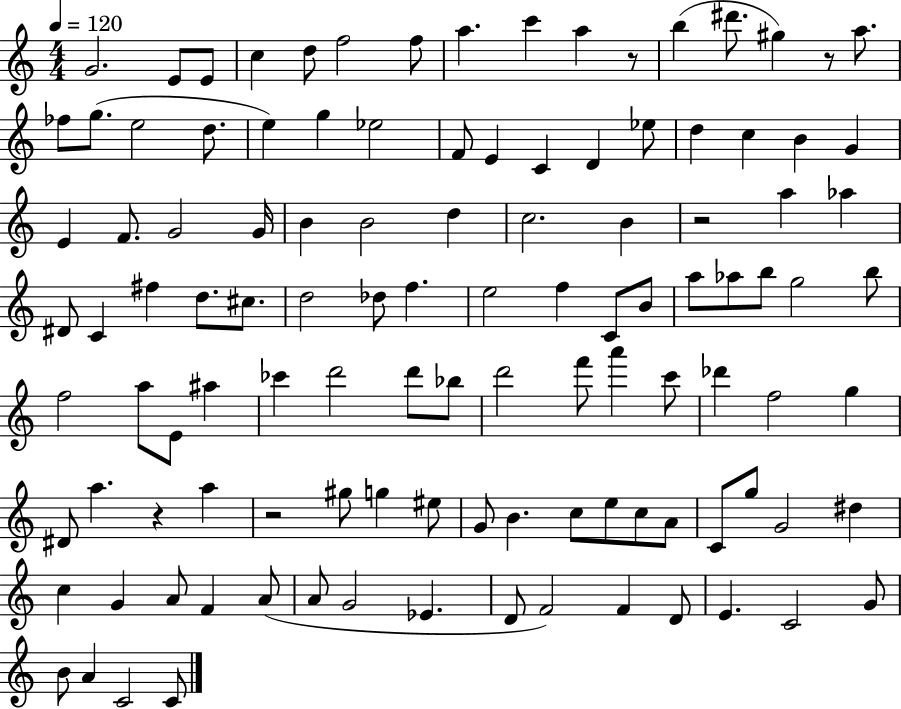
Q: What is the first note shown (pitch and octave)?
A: G4